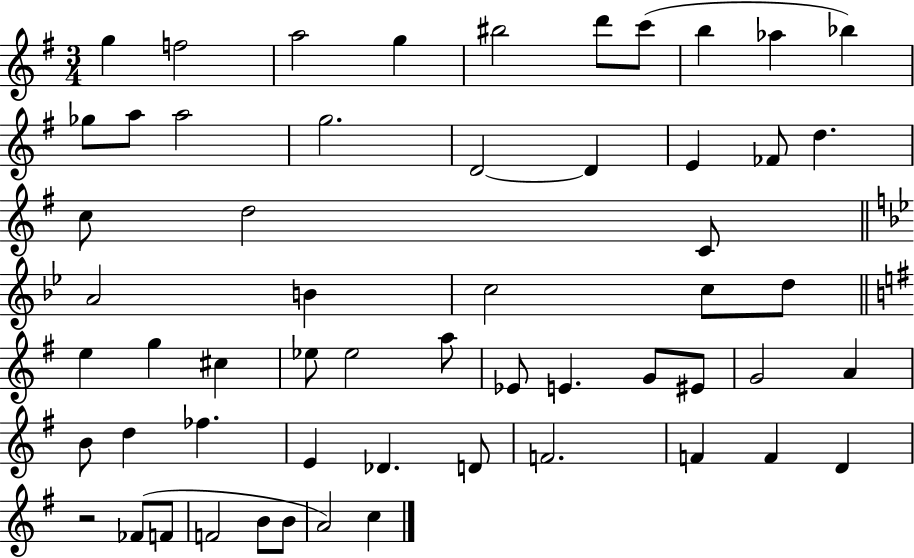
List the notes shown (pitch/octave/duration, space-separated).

G5/q F5/h A5/h G5/q B#5/h D6/e C6/e B5/q Ab5/q Bb5/q Gb5/e A5/e A5/h G5/h. D4/h D4/q E4/q Fb4/e D5/q. C5/e D5/h C4/e A4/h B4/q C5/h C5/e D5/e E5/q G5/q C#5/q Eb5/e Eb5/h A5/e Eb4/e E4/q. G4/e E#4/e G4/h A4/q B4/e D5/q Fb5/q. E4/q Db4/q. D4/e F4/h. F4/q F4/q D4/q R/h Fb4/e F4/e F4/h B4/e B4/e A4/h C5/q